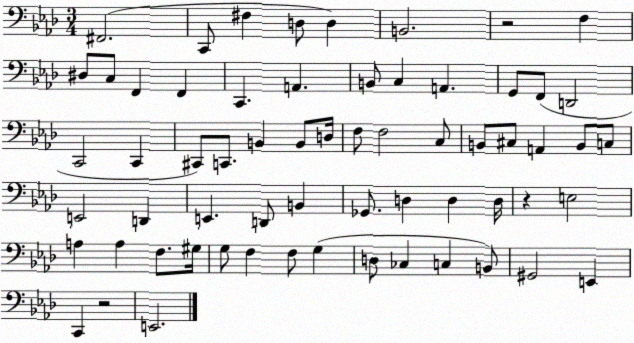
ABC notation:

X:1
T:
M:3/4
L:1/8
K:Ab clef=bass
(^F,,6 | C,, ^F,2 =D, =D,2) | =B,,6 | z4 F,2 |
^D, C, F,,2 F,,2 | C,,3 =A,,3 | =B,, C,2 =A,,3 | G,, (F,, =D,,4 |
C,,4 C,,2 | ^C,,) =C,,3/2 =B,,2 =B,, =D,/2 | F, F,4 C, | =B,, ^C, =A,,2 =B,, =C, |
=E,,4 =D,,2 | =E,,3 =D,, =B,,2 | _G,,3/2 =D,2 =D,2 =D,/2 | z2 =E,4 |
=A,2 =A,2 F,3/2 ^G,/2 | G, F,2 F, (G,2 | =D, _C,2 =C,2 =B,,) | ^G,,4 =E,,2 |
C,,2 z4 | =E,,6 |]